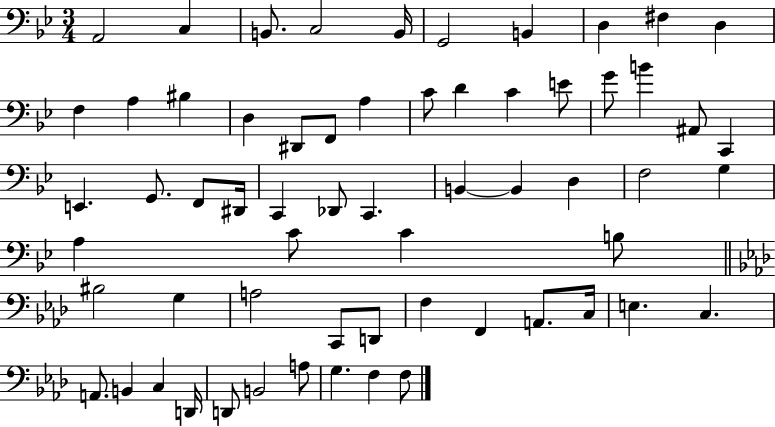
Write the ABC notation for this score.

X:1
T:
M:3/4
L:1/8
K:Bb clef=bass
A,,4 C,2 | =B,,3/2 C,4 =B,,/2 | G,,4 =B,,2 | D,2 ^F,2 D,2 |
F,2 A,2 ^B,2 | D,2 ^D,, F,, A,2 | C D2 C2 =E | G =B2 ^A,, C,,2 |
=E,,3 G,,3/2 F,, ^D,,/2 | C,,2 _D,, C,,3 | =B,,2- =B,,2 D,2 | F,4 G,2 |
A,2 C C2 =B, ||
K:Fm clef=bass
^B,4 G,2 | =A,4 C,, =D,, | F,2 F,,2 =A,,3/2 C,/2 | =E,3 C,3 |
=A,,3/2 =B,,2 C,2 =D,,/2 | =D,, =B,,4 =A, | G,3 F,2 F, |]